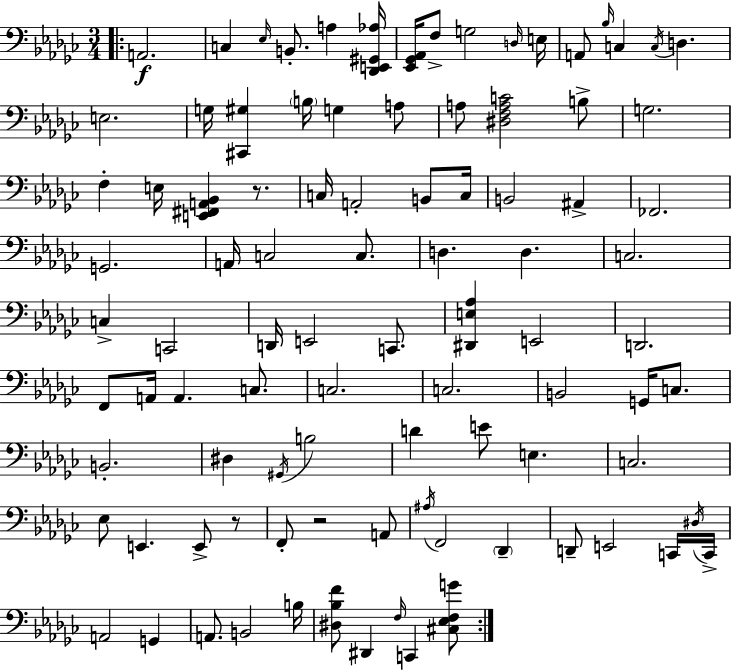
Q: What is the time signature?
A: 3/4